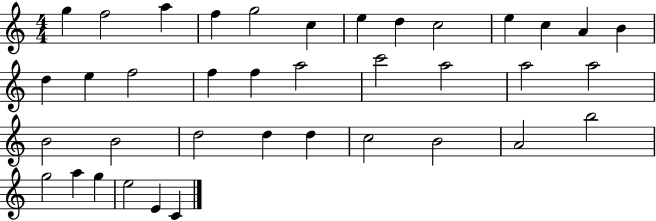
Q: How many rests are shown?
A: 0